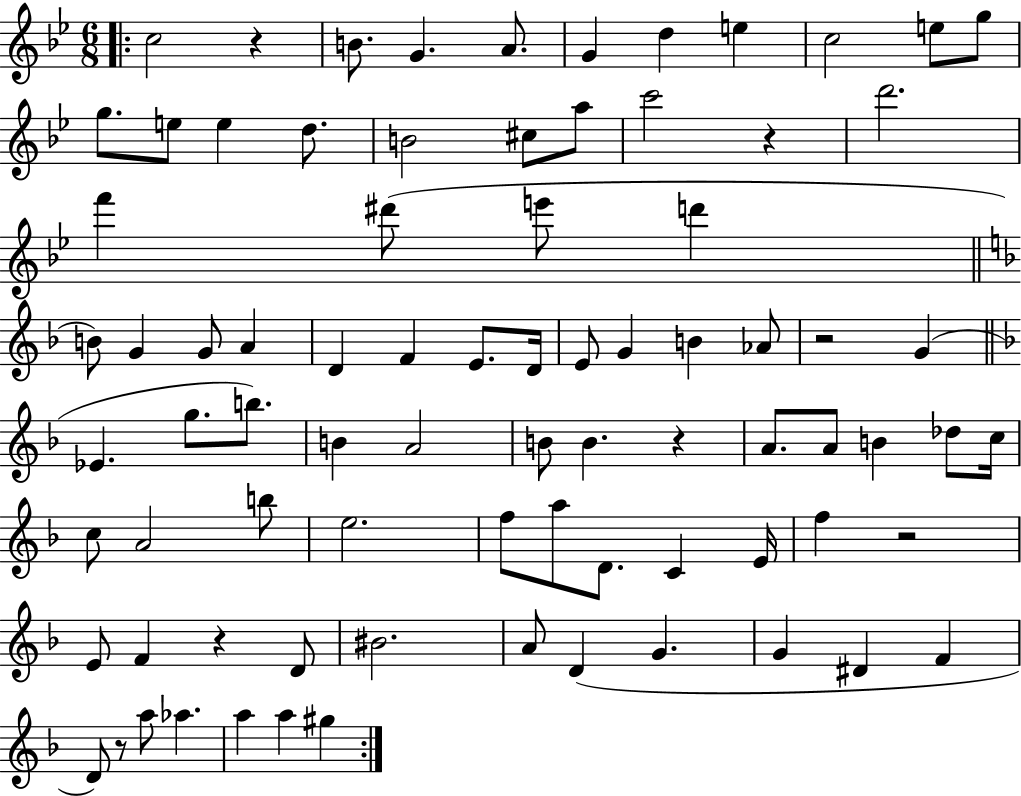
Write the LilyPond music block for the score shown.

{
  \clef treble
  \numericTimeSignature
  \time 6/8
  \key bes \major
  \repeat volta 2 { \bar ".|:" c''2 r4 | b'8. g'4. a'8. | g'4 d''4 e''4 | c''2 e''8 g''8 | \break g''8. e''8 e''4 d''8. | b'2 cis''8 a''8 | c'''2 r4 | d'''2. | \break f'''4 dis'''8( e'''8 d'''4 | \bar "||" \break \key f \major b'8) g'4 g'8 a'4 | d'4 f'4 e'8. d'16 | e'8 g'4 b'4 aes'8 | r2 g'4( | \break \bar "||" \break \key f \major ees'4. g''8. b''8.) | b'4 a'2 | b'8 b'4. r4 | a'8. a'8 b'4 des''8 c''16 | \break c''8 a'2 b''8 | e''2. | f''8 a''8 d'8. c'4 e'16 | f''4 r2 | \break e'8 f'4 r4 d'8 | bis'2. | a'8 d'4( g'4. | g'4 dis'4 f'4 | \break d'8) r8 a''8 aes''4. | a''4 a''4 gis''4 | }
}